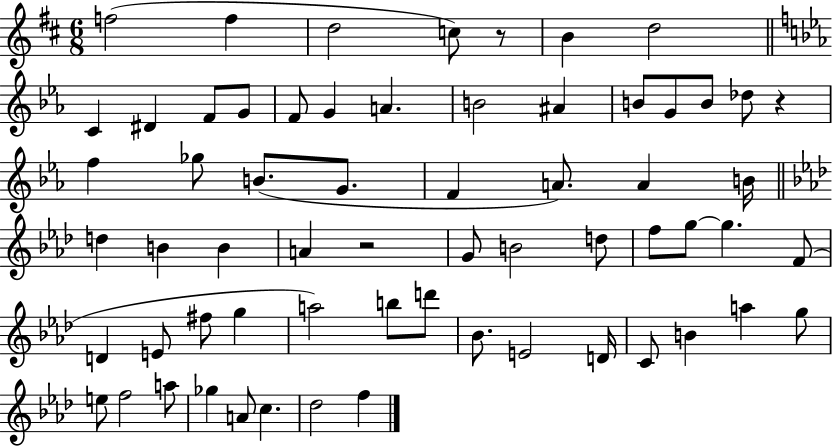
F5/h F5/q D5/h C5/e R/e B4/q D5/h C4/q D#4/q F4/e G4/e F4/e G4/q A4/q. B4/h A#4/q B4/e G4/e B4/e Db5/e R/q F5/q Gb5/e B4/e. G4/e. F4/q A4/e. A4/q B4/s D5/q B4/q B4/q A4/q R/h G4/e B4/h D5/e F5/e G5/e G5/q. F4/e D4/q E4/e F#5/e G5/q A5/h B5/e D6/e Bb4/e. E4/h D4/s C4/e B4/q A5/q G5/e E5/e F5/h A5/e Gb5/q A4/e C5/q. Db5/h F5/q